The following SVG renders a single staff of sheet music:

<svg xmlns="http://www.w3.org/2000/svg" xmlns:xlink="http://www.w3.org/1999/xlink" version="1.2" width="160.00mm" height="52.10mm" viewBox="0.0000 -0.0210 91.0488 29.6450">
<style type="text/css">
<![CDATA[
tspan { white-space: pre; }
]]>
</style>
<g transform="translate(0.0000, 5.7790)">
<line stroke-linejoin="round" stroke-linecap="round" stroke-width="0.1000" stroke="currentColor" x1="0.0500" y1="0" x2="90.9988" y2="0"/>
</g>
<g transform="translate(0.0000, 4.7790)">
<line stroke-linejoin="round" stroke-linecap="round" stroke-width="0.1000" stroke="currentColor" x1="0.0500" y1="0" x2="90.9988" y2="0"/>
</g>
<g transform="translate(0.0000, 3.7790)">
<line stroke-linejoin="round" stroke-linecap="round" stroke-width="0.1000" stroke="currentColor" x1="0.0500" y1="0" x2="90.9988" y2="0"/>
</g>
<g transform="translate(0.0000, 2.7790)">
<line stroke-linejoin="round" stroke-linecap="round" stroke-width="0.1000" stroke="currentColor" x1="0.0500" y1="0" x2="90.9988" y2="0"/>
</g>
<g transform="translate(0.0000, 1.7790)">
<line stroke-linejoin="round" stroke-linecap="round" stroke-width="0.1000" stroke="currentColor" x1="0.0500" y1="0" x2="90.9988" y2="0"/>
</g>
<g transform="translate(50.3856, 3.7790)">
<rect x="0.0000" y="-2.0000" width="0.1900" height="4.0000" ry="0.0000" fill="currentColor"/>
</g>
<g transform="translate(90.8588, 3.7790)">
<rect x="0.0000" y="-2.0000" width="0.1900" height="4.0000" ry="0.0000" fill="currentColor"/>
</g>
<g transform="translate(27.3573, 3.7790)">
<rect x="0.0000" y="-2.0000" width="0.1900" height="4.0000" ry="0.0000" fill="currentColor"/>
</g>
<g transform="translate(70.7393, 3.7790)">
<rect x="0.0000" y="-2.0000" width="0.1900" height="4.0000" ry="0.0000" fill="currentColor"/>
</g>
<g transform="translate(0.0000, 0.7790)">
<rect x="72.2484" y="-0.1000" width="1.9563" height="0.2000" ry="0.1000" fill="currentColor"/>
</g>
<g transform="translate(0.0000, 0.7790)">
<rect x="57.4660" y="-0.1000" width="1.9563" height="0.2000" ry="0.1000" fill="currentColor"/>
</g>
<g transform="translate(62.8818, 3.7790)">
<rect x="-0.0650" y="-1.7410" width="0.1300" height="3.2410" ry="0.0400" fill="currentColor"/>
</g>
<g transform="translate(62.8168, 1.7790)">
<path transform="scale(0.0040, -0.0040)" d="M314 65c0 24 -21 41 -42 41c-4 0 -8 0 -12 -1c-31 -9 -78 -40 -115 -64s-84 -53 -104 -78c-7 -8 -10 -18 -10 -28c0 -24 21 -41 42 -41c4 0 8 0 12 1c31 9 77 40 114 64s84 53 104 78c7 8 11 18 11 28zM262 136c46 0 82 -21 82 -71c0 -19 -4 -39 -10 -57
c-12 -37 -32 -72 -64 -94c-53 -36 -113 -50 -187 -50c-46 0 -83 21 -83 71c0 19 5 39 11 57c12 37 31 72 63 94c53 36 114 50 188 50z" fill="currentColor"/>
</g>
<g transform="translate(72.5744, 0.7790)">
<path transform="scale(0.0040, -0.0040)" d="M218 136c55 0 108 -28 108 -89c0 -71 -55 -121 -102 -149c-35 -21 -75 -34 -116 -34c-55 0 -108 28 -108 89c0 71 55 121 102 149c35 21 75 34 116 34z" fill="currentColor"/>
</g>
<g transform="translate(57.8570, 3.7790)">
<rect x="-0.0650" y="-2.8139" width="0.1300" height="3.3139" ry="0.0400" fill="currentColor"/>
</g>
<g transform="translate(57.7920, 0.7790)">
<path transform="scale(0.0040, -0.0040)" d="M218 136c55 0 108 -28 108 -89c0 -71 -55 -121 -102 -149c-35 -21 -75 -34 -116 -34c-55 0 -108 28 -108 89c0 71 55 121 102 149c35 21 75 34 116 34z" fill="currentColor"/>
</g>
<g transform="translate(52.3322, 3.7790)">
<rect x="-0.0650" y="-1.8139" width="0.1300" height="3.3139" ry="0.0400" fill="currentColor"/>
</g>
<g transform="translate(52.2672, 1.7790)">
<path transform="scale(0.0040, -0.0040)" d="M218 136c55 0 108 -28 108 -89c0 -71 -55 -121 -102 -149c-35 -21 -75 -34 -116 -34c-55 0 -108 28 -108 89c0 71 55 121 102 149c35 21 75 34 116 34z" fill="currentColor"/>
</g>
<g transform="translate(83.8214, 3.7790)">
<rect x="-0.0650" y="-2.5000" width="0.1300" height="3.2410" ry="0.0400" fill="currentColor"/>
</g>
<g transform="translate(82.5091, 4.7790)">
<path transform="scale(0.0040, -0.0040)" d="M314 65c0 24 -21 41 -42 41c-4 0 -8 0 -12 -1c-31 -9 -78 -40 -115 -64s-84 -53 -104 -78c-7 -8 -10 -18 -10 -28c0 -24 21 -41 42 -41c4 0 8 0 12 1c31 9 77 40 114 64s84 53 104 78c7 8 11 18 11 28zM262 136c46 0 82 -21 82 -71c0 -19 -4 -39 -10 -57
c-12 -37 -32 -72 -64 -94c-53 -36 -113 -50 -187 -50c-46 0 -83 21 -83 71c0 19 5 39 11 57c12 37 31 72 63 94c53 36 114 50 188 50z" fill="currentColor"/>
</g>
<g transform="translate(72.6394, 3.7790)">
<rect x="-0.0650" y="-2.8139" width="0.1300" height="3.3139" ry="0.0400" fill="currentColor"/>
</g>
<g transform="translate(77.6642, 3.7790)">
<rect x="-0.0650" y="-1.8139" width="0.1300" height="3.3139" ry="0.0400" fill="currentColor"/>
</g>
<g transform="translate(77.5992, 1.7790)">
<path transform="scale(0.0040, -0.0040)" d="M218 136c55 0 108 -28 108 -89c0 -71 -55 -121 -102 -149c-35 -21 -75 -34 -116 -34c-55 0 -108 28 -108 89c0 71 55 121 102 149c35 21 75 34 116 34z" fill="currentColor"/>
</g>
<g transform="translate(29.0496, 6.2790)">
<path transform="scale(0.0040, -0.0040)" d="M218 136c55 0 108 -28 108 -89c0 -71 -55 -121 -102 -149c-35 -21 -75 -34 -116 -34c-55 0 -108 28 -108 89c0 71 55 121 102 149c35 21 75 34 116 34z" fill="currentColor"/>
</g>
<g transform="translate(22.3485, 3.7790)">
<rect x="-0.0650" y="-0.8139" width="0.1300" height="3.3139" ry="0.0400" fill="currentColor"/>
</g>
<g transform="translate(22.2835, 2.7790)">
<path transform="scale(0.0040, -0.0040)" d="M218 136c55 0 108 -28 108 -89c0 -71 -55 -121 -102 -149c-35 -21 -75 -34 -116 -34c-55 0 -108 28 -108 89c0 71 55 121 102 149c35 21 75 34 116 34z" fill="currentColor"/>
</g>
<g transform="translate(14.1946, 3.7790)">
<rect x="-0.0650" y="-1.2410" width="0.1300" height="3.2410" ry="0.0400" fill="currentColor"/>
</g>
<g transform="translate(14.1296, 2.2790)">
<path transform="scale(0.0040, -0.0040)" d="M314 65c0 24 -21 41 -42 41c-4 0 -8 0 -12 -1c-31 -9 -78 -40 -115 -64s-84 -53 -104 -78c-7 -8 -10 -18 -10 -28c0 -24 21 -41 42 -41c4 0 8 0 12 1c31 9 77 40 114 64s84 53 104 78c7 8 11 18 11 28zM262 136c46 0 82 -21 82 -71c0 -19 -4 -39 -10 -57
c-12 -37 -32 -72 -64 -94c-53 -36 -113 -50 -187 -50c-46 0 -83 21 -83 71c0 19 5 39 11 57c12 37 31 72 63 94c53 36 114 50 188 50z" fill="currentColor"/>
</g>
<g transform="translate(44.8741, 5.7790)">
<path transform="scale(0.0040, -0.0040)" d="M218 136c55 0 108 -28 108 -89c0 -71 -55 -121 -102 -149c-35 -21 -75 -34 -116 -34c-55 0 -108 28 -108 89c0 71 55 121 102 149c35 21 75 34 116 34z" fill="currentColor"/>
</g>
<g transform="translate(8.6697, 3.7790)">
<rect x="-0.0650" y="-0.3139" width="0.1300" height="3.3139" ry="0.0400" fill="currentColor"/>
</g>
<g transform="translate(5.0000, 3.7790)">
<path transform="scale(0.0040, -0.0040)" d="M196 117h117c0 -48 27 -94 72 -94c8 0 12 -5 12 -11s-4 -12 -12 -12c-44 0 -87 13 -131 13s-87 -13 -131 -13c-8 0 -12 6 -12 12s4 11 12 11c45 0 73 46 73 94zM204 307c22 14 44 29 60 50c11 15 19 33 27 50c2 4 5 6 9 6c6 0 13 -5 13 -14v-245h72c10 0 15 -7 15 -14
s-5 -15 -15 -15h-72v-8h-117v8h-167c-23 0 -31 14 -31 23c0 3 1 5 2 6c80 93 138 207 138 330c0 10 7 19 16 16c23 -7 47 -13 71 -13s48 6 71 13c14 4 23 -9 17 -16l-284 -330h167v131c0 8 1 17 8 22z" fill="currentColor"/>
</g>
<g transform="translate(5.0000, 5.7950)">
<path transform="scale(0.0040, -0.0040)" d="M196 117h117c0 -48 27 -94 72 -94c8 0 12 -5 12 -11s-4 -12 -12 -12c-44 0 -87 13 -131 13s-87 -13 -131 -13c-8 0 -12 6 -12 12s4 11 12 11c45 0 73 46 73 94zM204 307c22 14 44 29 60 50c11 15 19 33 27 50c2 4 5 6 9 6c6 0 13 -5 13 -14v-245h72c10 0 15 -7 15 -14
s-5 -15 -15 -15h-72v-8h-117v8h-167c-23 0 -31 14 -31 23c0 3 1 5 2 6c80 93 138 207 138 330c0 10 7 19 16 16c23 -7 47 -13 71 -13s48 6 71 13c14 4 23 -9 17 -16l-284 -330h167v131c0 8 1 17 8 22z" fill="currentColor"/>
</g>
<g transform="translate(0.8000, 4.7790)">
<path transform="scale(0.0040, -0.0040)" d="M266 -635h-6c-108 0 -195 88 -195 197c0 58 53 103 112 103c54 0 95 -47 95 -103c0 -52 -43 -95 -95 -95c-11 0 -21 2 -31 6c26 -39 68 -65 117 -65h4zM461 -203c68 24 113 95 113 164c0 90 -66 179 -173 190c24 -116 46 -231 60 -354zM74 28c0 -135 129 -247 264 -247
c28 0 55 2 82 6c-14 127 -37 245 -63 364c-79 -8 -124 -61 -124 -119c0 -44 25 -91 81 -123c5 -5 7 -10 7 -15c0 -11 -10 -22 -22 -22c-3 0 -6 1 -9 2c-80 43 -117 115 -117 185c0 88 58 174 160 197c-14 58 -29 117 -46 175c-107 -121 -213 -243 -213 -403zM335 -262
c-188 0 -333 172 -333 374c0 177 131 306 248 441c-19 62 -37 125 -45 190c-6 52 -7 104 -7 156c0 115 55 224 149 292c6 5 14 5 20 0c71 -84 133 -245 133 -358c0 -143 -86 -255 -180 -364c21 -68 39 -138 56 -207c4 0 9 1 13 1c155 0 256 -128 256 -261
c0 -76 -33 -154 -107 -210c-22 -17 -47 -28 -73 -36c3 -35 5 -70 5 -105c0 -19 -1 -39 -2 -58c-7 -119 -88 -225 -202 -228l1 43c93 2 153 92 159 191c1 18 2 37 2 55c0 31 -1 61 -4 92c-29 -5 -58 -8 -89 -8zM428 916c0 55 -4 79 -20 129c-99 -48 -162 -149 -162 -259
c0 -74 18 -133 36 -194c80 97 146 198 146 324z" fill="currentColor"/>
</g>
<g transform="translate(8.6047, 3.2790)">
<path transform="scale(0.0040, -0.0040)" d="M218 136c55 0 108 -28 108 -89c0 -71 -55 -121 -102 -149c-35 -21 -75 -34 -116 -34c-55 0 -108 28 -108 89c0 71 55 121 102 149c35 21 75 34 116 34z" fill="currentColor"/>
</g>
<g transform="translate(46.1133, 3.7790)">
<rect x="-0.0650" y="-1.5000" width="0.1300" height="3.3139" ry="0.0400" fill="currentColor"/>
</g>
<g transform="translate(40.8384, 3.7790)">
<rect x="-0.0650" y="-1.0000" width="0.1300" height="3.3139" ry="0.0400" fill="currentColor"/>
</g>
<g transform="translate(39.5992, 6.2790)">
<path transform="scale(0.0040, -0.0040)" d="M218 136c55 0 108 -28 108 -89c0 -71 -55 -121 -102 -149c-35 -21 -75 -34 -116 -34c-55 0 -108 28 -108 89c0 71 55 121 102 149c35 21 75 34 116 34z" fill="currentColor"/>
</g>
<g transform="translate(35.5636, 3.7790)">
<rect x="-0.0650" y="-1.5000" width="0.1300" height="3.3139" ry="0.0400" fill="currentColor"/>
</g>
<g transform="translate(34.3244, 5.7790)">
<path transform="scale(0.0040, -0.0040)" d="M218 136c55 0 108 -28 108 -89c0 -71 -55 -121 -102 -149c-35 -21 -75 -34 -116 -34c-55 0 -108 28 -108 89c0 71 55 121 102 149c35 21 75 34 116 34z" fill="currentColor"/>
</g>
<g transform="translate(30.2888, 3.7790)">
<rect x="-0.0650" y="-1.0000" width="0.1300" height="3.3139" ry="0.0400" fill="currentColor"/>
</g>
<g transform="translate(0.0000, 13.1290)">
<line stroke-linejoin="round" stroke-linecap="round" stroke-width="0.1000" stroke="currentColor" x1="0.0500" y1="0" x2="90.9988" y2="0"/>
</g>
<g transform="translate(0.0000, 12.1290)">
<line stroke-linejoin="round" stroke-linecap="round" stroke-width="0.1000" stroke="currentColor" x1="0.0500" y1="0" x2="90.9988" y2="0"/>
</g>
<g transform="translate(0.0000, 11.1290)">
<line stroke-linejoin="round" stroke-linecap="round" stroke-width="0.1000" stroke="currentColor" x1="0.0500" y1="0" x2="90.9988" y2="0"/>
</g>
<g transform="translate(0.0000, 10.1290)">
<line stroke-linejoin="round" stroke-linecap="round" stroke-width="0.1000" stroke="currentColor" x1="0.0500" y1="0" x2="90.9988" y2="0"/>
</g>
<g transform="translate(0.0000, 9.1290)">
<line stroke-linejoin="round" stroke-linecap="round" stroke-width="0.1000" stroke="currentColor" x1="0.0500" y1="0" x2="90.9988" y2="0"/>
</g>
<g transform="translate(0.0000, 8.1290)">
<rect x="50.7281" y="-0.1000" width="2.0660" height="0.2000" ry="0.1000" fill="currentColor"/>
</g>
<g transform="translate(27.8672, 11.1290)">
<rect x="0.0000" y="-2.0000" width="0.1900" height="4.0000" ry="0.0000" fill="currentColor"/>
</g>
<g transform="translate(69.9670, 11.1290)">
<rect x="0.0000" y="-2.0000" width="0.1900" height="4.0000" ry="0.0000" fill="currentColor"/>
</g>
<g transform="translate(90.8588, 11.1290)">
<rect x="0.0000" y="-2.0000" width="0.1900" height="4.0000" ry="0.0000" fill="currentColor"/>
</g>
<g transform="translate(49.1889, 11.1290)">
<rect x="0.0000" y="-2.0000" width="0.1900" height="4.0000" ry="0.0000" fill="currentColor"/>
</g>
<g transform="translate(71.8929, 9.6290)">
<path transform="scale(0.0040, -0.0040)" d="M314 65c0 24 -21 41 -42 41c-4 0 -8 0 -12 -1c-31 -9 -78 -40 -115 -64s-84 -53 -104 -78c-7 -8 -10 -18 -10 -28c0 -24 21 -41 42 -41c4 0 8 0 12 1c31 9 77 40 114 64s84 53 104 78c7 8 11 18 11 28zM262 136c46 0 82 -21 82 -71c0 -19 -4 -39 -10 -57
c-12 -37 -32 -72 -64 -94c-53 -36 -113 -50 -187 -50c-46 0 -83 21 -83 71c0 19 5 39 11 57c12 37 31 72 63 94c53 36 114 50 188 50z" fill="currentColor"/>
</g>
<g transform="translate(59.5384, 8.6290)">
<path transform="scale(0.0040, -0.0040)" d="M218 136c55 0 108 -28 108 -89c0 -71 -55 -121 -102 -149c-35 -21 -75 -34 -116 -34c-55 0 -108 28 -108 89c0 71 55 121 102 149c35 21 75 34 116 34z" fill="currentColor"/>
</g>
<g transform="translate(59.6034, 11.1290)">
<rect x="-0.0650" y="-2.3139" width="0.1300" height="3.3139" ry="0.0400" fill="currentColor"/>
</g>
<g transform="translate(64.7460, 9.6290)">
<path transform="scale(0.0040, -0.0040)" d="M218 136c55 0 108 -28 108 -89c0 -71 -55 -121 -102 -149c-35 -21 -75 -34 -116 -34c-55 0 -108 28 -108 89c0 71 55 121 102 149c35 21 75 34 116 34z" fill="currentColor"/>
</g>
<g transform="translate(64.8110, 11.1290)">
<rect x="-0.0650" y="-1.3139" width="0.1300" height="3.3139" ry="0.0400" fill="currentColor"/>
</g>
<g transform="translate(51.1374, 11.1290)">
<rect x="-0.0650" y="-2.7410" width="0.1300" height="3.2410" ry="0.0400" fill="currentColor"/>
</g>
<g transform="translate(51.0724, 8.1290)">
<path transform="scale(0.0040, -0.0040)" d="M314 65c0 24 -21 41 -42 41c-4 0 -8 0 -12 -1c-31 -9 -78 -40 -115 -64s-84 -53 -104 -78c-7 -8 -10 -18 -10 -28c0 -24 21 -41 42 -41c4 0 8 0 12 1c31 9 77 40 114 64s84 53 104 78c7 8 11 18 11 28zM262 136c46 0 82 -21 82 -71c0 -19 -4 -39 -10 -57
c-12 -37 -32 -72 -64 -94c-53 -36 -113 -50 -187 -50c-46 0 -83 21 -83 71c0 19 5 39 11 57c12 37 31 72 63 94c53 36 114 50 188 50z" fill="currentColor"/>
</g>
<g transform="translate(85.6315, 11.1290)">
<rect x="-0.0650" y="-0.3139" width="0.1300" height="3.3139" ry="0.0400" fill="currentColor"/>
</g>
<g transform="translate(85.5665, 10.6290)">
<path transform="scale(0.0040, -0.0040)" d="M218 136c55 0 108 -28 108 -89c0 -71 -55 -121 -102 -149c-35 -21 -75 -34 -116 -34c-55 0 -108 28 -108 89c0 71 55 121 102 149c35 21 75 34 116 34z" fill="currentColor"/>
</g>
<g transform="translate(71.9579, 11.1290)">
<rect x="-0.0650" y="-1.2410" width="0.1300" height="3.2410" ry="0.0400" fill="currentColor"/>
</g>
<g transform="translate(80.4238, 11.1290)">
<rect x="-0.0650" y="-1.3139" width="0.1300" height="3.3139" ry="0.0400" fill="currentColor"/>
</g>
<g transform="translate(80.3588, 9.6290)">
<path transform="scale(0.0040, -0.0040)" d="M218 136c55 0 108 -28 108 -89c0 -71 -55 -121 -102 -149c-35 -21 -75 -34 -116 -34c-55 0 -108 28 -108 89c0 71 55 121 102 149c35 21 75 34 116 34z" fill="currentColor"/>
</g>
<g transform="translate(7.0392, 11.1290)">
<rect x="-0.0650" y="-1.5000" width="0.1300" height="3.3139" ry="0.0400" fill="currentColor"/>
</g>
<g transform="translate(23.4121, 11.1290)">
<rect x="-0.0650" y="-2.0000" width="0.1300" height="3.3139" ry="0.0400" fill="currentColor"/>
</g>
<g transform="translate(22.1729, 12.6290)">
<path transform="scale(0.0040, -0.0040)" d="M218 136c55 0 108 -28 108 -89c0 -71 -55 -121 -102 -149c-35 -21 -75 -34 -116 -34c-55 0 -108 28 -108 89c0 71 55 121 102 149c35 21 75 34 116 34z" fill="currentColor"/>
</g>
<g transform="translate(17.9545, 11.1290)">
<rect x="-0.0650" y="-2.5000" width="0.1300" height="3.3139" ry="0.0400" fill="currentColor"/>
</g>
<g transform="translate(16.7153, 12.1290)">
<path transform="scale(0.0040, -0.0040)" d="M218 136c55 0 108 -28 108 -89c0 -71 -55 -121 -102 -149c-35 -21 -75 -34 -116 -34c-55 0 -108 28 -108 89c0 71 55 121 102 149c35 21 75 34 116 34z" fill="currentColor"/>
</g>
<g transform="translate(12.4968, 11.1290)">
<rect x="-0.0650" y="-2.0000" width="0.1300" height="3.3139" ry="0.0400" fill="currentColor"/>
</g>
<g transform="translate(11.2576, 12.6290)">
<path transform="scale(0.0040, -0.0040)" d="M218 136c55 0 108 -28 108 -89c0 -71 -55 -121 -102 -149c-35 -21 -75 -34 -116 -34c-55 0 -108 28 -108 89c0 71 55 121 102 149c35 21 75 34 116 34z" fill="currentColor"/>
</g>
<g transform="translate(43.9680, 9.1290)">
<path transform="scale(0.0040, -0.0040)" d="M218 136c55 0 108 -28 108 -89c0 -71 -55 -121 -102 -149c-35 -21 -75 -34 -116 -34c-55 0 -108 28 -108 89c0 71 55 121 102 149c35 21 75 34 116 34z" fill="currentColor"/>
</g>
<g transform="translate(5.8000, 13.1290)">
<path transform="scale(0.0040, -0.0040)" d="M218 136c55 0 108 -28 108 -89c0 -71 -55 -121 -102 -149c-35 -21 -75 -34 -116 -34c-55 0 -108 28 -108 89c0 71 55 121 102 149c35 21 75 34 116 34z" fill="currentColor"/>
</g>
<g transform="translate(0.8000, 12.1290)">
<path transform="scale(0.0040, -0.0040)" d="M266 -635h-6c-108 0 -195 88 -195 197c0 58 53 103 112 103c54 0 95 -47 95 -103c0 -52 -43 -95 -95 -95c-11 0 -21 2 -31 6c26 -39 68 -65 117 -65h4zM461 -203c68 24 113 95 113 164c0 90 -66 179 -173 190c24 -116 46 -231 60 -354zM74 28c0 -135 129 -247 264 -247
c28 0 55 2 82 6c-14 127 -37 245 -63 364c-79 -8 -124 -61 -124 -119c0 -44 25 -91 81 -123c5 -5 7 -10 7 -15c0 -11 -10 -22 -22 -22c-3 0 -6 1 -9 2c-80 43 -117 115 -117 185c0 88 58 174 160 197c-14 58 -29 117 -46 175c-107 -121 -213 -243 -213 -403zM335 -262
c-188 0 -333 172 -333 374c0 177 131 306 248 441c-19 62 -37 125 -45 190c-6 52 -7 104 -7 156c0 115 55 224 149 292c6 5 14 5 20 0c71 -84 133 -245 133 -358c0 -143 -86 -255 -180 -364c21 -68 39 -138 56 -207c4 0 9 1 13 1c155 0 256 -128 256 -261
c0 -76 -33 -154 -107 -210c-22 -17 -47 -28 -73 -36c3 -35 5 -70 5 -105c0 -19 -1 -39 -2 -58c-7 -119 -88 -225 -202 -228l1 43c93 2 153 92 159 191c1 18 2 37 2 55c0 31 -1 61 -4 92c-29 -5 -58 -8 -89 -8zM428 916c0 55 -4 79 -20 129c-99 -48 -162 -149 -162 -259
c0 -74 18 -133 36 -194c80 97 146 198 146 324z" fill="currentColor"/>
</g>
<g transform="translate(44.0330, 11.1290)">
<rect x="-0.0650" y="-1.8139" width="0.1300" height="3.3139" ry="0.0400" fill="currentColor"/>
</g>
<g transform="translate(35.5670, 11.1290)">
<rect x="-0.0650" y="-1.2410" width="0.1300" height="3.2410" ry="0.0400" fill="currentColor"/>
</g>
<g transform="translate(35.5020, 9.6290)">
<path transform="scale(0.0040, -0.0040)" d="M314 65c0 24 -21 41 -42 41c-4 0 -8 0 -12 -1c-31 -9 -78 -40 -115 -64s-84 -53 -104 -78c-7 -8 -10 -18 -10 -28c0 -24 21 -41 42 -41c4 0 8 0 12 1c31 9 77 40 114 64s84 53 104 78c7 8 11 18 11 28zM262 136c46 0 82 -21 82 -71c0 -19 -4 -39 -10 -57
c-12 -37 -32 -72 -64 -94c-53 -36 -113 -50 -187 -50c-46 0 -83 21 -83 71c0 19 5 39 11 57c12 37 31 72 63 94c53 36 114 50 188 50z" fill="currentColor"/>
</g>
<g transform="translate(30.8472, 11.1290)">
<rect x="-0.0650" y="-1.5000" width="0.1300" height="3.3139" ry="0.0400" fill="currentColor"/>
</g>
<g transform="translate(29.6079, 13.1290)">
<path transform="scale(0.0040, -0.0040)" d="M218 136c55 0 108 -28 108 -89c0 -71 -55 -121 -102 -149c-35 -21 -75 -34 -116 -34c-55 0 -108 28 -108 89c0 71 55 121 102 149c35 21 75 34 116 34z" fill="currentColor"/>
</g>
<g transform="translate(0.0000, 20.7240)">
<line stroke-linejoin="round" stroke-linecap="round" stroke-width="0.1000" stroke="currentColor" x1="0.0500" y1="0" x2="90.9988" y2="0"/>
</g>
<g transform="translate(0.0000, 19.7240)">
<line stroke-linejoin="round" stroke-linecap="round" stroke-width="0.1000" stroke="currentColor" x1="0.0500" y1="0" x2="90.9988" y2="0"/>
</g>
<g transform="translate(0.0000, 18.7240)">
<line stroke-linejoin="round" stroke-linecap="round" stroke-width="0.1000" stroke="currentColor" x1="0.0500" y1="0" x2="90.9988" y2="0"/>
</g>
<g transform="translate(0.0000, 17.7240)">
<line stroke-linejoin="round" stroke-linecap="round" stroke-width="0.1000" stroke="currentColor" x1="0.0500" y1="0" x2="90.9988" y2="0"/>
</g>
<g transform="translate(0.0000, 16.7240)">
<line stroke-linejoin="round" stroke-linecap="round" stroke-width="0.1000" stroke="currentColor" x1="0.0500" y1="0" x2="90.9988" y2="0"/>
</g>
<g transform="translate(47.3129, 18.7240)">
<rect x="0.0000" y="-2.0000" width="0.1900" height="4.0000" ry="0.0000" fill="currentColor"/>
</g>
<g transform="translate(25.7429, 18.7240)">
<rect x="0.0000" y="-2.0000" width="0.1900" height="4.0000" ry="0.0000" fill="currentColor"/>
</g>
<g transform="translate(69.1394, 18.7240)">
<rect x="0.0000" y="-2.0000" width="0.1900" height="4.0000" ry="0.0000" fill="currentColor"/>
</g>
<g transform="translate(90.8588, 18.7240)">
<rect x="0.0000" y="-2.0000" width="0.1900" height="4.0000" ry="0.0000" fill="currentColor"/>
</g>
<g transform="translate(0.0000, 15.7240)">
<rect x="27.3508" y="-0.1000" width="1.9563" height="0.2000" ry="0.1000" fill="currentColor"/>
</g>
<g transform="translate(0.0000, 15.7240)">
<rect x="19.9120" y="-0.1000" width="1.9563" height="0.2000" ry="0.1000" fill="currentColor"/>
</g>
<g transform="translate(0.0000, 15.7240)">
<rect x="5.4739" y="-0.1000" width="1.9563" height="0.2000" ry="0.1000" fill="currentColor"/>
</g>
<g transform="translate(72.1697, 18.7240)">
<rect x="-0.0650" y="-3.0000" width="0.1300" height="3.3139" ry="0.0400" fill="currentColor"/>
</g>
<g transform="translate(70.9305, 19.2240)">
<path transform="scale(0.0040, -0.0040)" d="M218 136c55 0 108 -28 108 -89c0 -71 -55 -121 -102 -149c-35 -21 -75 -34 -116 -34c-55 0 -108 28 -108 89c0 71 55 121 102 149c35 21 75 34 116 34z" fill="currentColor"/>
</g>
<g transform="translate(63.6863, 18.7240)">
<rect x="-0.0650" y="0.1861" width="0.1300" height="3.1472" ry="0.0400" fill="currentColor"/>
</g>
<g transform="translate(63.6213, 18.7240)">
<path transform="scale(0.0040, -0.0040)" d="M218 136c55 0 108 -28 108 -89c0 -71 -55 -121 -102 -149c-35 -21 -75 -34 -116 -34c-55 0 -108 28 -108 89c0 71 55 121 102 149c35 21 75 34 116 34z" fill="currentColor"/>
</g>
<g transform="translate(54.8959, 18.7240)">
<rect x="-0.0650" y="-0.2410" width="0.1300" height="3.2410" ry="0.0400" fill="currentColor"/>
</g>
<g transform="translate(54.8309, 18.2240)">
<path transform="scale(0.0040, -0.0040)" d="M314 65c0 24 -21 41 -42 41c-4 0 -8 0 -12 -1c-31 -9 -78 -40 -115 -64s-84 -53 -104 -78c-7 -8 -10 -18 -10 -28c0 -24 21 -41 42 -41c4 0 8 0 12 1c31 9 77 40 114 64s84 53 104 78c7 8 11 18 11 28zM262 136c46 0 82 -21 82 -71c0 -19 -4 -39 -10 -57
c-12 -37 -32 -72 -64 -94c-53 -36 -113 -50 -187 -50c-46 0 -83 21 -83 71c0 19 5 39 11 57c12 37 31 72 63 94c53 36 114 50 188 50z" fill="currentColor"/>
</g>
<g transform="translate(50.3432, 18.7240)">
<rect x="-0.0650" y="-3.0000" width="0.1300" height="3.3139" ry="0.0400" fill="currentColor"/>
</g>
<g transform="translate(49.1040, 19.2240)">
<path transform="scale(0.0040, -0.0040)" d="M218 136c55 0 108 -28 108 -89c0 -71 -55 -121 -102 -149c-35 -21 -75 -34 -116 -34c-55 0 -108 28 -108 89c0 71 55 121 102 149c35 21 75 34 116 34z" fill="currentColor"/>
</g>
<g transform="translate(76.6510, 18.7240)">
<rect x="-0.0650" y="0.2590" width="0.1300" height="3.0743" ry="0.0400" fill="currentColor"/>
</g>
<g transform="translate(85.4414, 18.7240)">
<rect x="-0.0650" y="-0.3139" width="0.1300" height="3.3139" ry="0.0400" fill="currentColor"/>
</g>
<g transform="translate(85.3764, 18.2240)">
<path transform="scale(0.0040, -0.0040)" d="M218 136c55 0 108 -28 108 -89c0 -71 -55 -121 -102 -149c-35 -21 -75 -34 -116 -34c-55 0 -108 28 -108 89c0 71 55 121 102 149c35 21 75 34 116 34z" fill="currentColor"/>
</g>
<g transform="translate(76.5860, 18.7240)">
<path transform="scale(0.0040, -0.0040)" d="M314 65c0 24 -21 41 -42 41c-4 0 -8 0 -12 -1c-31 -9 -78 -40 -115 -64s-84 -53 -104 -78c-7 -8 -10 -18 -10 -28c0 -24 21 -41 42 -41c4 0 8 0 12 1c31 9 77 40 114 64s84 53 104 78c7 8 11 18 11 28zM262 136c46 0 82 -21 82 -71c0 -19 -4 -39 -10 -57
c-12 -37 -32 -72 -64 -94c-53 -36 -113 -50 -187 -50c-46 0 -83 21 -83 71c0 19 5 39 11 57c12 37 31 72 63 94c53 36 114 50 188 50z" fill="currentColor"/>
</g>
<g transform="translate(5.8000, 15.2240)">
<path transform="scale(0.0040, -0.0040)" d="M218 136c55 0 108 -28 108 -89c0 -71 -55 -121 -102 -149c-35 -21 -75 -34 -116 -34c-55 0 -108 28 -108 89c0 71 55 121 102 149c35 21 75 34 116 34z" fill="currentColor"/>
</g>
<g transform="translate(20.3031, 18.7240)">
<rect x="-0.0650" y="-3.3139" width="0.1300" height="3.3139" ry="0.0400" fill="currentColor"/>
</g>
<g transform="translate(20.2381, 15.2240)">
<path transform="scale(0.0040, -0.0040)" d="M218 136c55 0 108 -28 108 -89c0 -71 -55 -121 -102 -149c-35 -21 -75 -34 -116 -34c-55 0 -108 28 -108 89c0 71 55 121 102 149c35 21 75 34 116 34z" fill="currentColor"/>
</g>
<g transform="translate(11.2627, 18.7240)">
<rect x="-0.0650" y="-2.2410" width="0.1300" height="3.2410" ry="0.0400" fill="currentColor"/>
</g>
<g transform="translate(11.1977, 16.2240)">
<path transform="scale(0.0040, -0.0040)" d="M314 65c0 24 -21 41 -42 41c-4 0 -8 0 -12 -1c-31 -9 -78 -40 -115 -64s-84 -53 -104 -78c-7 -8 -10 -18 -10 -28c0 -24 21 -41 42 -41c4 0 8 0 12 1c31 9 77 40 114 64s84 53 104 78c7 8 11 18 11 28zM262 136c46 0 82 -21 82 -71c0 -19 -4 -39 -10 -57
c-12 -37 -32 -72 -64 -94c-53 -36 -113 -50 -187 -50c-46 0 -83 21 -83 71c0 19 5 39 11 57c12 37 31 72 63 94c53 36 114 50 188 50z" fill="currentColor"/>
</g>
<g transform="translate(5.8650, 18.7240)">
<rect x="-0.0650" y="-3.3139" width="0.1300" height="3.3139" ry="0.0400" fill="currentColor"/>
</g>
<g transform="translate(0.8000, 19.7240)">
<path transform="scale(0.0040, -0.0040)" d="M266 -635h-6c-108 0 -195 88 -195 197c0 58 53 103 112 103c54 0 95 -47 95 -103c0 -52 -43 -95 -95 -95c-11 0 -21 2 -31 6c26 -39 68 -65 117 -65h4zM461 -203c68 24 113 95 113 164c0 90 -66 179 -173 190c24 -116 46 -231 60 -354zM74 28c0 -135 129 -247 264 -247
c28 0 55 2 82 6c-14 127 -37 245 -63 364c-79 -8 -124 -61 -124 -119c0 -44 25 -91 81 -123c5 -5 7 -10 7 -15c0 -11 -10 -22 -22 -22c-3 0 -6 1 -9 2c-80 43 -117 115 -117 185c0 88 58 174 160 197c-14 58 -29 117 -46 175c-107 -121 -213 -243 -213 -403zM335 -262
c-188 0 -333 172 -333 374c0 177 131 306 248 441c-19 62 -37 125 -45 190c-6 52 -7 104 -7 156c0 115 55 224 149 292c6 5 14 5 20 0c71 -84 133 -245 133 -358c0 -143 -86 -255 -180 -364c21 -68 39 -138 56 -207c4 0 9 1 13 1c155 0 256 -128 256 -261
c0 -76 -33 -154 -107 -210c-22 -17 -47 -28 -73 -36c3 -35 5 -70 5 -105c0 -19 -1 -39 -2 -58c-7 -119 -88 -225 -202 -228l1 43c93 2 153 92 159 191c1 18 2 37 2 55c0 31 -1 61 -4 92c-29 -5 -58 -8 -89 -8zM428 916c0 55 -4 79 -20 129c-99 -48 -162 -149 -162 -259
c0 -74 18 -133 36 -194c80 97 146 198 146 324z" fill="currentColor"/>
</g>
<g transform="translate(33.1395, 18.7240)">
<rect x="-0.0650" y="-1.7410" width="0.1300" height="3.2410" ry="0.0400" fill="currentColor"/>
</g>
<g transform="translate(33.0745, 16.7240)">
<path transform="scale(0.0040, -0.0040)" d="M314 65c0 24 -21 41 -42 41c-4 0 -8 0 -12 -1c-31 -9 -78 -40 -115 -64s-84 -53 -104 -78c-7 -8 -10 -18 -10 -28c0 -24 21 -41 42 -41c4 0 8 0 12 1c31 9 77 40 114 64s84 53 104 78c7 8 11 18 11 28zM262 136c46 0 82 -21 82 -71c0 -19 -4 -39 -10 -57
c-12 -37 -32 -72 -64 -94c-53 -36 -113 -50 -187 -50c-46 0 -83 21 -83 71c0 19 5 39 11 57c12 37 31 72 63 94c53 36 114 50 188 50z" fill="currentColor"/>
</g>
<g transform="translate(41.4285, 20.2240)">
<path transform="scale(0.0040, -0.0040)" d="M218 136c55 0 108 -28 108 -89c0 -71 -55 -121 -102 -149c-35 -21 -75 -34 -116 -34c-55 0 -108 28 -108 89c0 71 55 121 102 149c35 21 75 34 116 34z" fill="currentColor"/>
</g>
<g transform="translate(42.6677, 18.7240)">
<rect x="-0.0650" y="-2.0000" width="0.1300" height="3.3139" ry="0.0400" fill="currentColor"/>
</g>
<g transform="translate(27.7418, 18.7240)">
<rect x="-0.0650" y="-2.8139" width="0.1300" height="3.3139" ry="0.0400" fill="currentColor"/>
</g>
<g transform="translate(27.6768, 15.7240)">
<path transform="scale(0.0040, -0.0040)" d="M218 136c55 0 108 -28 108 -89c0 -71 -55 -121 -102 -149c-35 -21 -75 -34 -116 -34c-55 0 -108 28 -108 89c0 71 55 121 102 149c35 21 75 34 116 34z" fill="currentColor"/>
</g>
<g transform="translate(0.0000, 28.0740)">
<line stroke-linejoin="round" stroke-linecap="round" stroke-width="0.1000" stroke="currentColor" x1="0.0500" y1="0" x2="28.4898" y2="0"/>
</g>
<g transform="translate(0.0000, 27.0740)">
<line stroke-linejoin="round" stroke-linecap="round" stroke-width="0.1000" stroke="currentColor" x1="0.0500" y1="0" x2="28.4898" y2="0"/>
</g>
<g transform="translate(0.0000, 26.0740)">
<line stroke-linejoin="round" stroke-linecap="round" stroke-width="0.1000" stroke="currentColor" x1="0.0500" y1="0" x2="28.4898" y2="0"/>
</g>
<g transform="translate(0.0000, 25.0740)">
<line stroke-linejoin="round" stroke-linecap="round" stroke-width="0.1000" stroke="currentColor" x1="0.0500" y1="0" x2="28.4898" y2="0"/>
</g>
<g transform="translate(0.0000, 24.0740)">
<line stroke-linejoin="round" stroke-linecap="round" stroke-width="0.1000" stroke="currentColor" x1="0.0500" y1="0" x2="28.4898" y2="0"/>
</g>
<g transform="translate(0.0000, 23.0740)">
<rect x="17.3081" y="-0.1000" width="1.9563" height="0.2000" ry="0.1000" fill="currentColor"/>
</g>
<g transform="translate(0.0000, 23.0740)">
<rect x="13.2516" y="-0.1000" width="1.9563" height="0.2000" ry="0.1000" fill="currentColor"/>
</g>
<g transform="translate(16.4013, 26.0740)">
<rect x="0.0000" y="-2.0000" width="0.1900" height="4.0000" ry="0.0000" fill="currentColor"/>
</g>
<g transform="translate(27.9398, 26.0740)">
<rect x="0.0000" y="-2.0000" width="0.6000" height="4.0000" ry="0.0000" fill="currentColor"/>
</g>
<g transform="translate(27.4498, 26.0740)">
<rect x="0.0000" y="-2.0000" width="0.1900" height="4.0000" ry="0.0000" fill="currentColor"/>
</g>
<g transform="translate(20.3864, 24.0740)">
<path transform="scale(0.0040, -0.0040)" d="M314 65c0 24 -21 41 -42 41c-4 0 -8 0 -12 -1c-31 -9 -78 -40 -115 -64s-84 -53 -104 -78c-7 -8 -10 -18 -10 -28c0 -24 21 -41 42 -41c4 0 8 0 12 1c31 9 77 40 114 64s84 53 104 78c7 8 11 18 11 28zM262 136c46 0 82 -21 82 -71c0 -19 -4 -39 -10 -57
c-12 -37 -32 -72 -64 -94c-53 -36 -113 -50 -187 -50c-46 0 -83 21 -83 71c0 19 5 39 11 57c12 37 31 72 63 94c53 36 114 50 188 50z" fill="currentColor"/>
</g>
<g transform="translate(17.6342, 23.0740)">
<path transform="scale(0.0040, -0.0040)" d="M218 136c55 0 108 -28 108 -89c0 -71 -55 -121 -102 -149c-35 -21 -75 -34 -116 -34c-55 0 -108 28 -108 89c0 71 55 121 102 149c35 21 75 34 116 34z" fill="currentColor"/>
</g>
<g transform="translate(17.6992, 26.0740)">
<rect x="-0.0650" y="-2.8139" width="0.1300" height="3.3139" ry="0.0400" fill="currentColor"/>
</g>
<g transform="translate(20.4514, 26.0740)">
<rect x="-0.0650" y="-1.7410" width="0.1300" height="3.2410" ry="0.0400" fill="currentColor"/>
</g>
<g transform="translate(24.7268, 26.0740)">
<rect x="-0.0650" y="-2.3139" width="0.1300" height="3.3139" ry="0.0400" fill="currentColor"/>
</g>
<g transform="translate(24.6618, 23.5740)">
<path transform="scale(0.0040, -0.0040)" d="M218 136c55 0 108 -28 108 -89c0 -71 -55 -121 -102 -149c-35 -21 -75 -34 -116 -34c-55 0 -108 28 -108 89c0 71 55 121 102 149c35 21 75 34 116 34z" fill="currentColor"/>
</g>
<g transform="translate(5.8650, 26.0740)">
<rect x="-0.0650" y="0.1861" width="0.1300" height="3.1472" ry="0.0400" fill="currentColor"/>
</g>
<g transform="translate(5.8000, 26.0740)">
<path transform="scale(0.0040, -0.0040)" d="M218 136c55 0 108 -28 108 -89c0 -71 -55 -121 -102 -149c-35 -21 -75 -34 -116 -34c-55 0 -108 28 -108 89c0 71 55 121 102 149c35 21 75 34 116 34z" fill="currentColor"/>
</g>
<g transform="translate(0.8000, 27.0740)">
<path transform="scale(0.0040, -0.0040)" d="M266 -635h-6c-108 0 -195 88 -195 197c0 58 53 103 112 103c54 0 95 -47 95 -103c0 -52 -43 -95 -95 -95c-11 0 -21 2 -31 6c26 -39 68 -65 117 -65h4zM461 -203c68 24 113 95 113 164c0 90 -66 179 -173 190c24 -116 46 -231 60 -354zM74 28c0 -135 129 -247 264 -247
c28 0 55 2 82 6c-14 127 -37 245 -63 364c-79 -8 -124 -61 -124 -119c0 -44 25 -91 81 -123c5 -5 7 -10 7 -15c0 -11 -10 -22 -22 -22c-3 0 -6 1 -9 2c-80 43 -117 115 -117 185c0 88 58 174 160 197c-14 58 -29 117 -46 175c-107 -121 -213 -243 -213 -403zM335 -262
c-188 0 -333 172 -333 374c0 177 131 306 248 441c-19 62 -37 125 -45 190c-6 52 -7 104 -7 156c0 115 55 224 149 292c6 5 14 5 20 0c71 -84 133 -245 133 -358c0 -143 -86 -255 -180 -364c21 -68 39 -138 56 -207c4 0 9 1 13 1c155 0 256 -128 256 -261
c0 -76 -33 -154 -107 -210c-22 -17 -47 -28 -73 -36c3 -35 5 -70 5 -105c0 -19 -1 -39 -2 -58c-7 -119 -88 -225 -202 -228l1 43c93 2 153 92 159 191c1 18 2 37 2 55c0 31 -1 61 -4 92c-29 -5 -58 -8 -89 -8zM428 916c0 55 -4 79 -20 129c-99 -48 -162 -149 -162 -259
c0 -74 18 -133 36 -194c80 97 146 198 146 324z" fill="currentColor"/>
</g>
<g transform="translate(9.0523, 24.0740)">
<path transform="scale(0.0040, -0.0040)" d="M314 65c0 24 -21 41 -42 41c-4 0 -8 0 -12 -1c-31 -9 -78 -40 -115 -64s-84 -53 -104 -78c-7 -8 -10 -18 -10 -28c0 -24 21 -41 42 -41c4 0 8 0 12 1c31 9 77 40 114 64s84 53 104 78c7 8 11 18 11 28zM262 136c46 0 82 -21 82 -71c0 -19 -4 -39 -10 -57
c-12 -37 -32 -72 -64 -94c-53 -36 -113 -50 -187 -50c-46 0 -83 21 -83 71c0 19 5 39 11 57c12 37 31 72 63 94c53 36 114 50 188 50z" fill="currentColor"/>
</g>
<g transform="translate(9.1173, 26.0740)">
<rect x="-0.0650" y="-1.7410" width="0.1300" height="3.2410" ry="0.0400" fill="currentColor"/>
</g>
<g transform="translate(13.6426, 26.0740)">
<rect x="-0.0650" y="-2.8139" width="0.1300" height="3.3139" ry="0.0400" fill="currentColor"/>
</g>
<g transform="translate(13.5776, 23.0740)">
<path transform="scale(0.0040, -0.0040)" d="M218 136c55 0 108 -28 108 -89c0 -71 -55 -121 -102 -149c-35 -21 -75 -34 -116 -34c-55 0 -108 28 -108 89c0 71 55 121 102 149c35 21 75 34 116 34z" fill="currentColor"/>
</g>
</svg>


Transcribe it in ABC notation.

X:1
T:
M:4/4
L:1/8
K:C
c2 e4 d2 | D2 E2 D2 E2 | f2 a2 f4 | a2 f2 G4 |
E2 F2 G2 F2 | E2 e4 f2 | a4 g2 e2 | e4 e2 c2 |
b2 g4 b2 | a2 f4 F2 | A2 c4 B2 | A2 B4 c2 |
B2 f4 a2 | a2 f4 g2 |]